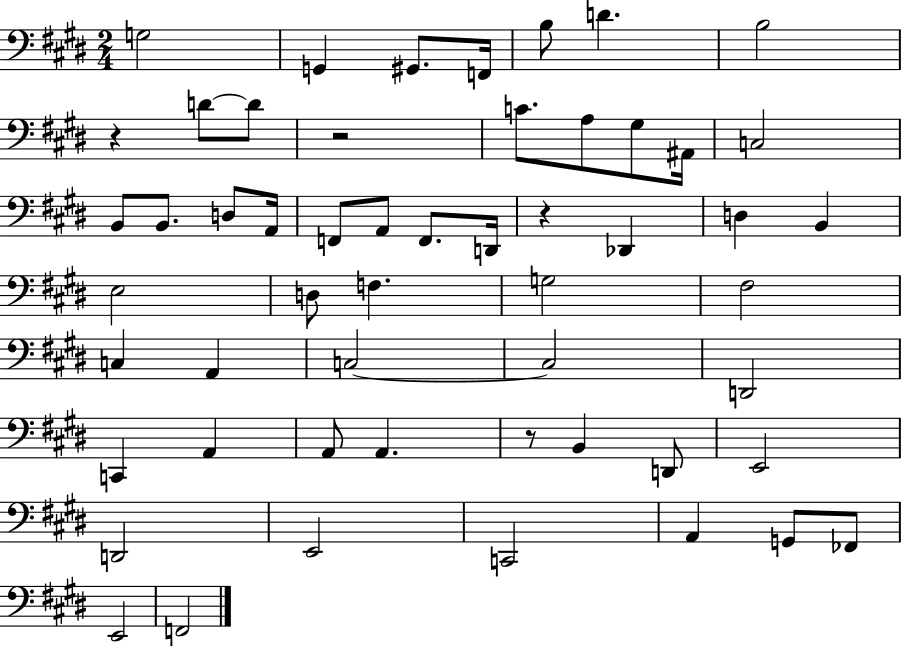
G3/h G2/q G#2/e. F2/s B3/e D4/q. B3/h R/q D4/e D4/e R/h C4/e. A3/e G#3/e A#2/s C3/h B2/e B2/e. D3/e A2/s F2/e A2/e F2/e. D2/s R/q Db2/q D3/q B2/q E3/h D3/e F3/q. G3/h F#3/h C3/q A2/q C3/h C3/h D2/h C2/q A2/q A2/e A2/q. R/e B2/q D2/e E2/h D2/h E2/h C2/h A2/q G2/e Fb2/e E2/h F2/h